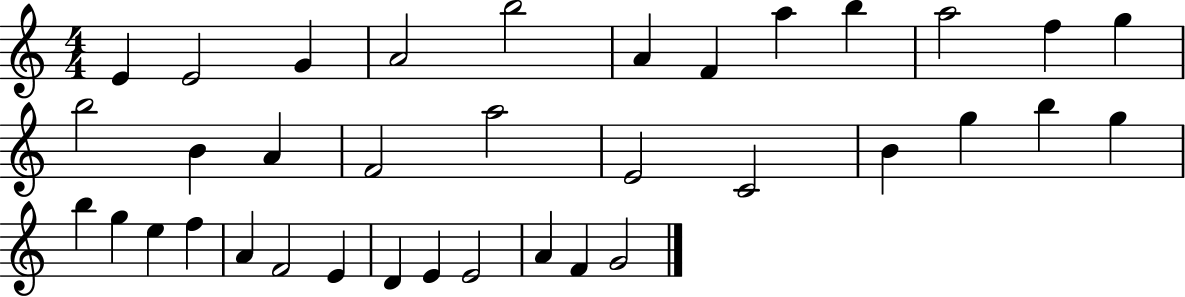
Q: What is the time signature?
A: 4/4